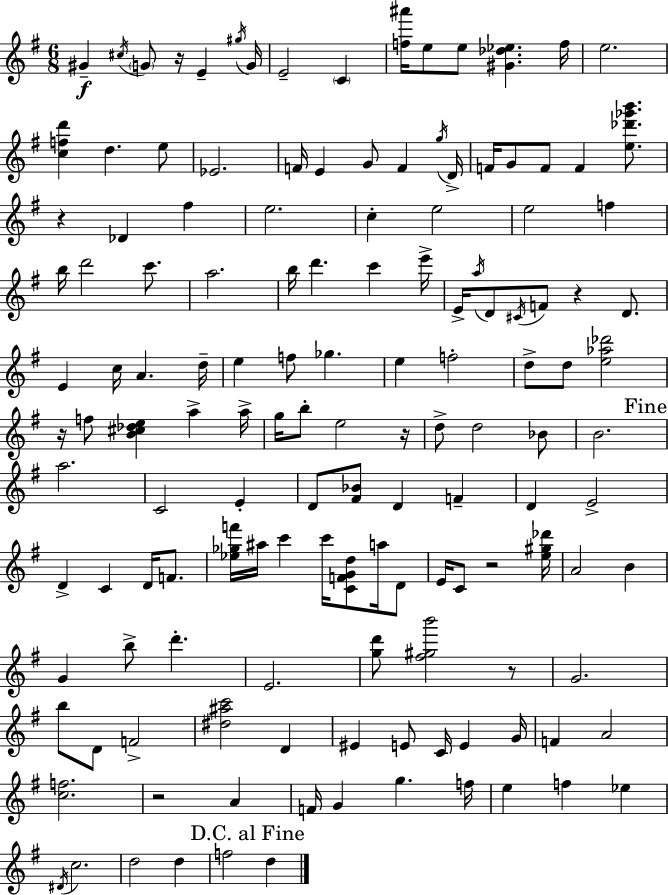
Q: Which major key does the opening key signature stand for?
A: G major